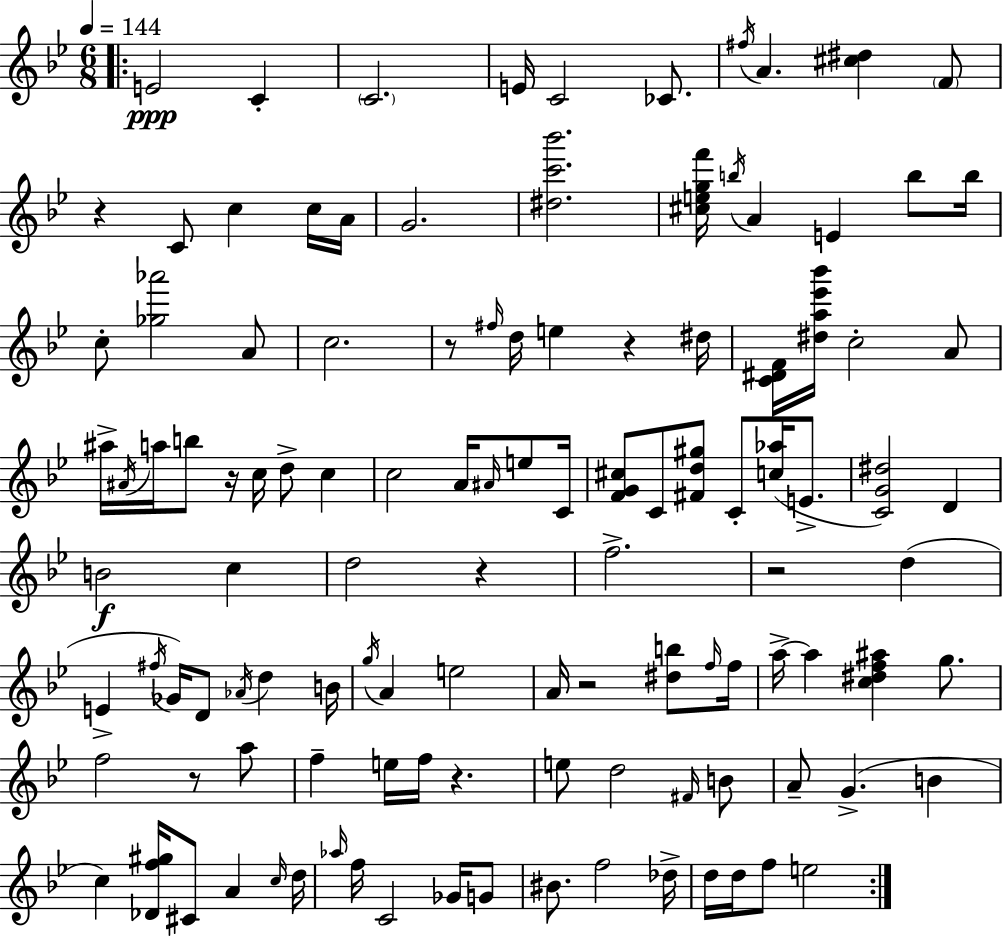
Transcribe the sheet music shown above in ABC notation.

X:1
T:
M:6/8
L:1/8
Q:1/4=144
K:Bb
|: !ppp!=E4 .C2 | C6 | =E/2 C4 _C3/2 | {/^f/2} A3 [^c^d]2 =F |
z2 C c2 c/2 A/2 | G6 | [^dc'b']6 | [^c=egf']/2 {/=b/2} A2 =E2 =b =b/2 |
.c [_g_a']4 =A | c6 | z {^f/2} d/2 =e2 z2 ^d/2 | [C^DF]/2 [^dae'b']/2 .c4 A |
!accent!^a/2 {/^A/2} =a/2 =b z/2 c/2 !accent!d c2 | c4 A/2 {^A/2} =e C/2 | [FG^c] =C [^Fd^g] .=C ([=c_a]/2 !accent!=E3/2 | [CG^d]4) =D2 |
!f!=B4 c2 | d4 z2 | !accent!f6 | z4 (d2 |
!accent!=E2 {/^f/2} _G/2) D {/_A/2} d2 =B/2 | {/g/2} A2 =e4 | A/2 z4 [^d=b] {f/2} f/2 | !accent!a/2- a2 [c^df^a]2 g3/2 |
f4 z a | !tenuto!f2 =e/2 f/2 z3 | =e d4 {^F/2} =B | !tenuto!A (!accent!G3 =B2 |
c2) [_Df^g]/2 ^C A2 {=c/2} =d/2 | {_a/2} f/2 C4 _G/2 =G | ^B3/2 f4 !accent!_d/2 | d/2 d/2 f =e4 :|